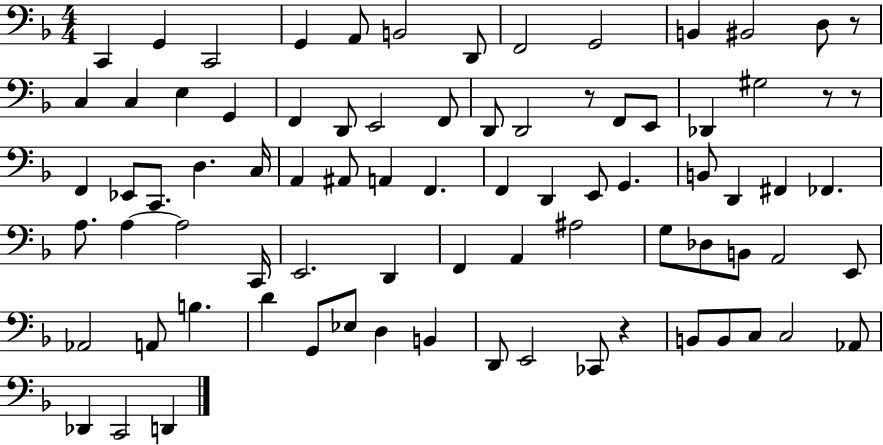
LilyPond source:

{
  \clef bass
  \numericTimeSignature
  \time 4/4
  \key f \major
  c,4 g,4 c,2 | g,4 a,8 b,2 d,8 | f,2 g,2 | b,4 bis,2 d8 r8 | \break c4 c4 e4 g,4 | f,4 d,8 e,2 f,8 | d,8 d,2 r8 f,8 e,8 | des,4 gis2 r8 r8 | \break f,4 ees,8 c,8. d4. c16 | a,4 ais,8 a,4 f,4. | f,4 d,4 e,8 g,4. | b,8 d,4 fis,4 fes,4. | \break a8. a4~ a2 c,16 | e,2. d,4 | f,4 a,4 ais2 | g8 des8 b,8 a,2 e,8 | \break aes,2 a,8 b4. | d'4 g,8 ees8 d4 b,4 | d,8 e,2 ces,8 r4 | b,8 b,8 c8 c2 aes,8 | \break des,4 c,2 d,4 | \bar "|."
}